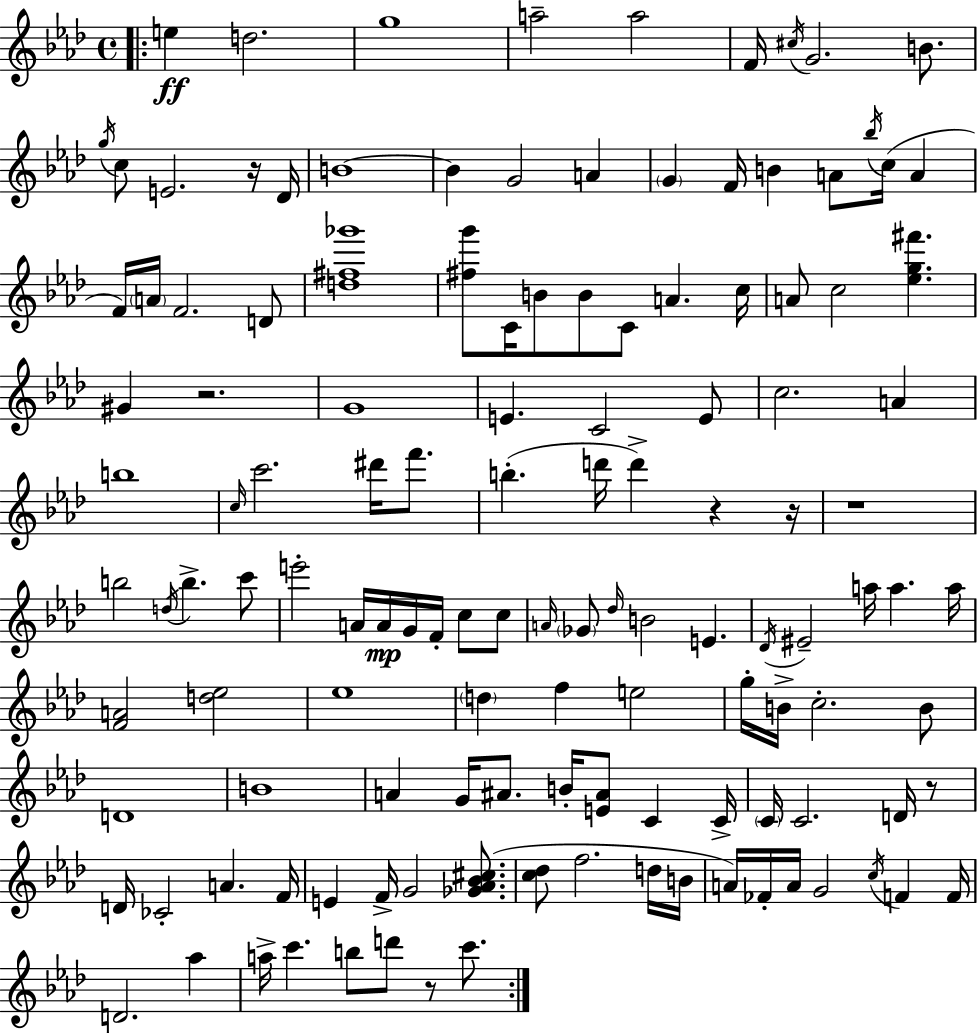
X:1
T:
M:C
L:1/8
K:Fm
|: !ff!=e2 =d6 | g8 | !tenuto!=a4 =a4 | F/2 {/^c/2} G6 =B3/2 |
{/g/2} c =E6 z/2 D/2 | =B8- | =B2 G4 =A2 | G2 F/2 =B2 =A {/_b/2} (c/2 =A2 |
F/2) =A/2 F6 =D | [=d^f_g']8 | [^fg'] C/2 =B =B C =A3 c/2 | =A c4 [eg^f']3 |
^G2 z6 | G8 | =E3 C4 =E | c6 =A2 |
=b8 | {c/2} c'6 ^d'/2 f'3/2 | (.=b3 =d'/2 !accent!=d'2) z2 z/2 | z8 |
=b4 {/=d/2} !accent!=b3 c' | .=e'4 =A/2 !mp!=A/2 G/2 .F/2 c c | {=A/2} _G {d/2} =B4 =E3 | {/D/2} !tenuto!^E4 =a/2 =a3 =a/2 |
[F=A]4 [=de]4 | e8 | =d2 f2 =e4 | .g/2 !accent!=B/2 .c6 =B |
=D8 | =B8 | =A2 G/2 ^A3/2 .=B/2 [=E^A] C2 !accent!C/2 | C/2 C6 =D/2 z |
=D/2 ._C4 =A3 F/2 | =E2 !accent!F/2 G4 ([_GAB^c]3/2 | [cd] f6 =d/2 =B/2 | =A/2) ._F/2 =A/2 G4 {/c/2} =F2 =F/2 |
=D6 a2 | !accent!=a/2 c'3 =b =d' z c'3/2 :|